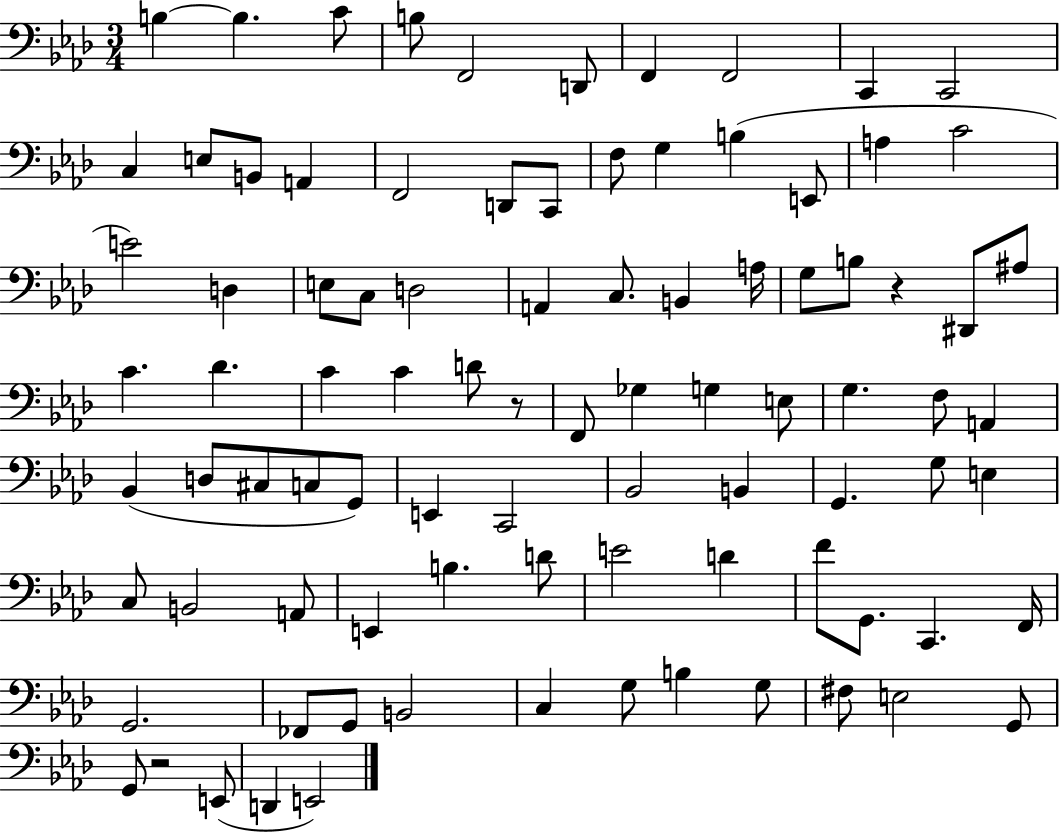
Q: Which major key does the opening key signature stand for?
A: Ab major